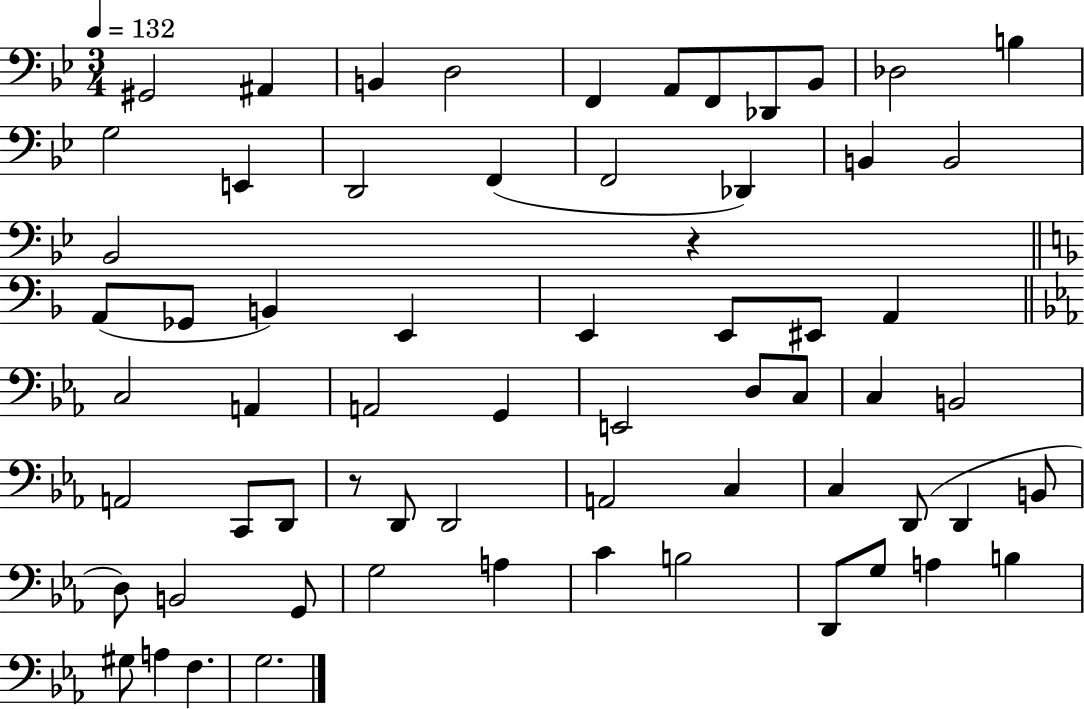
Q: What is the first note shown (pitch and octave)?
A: G#2